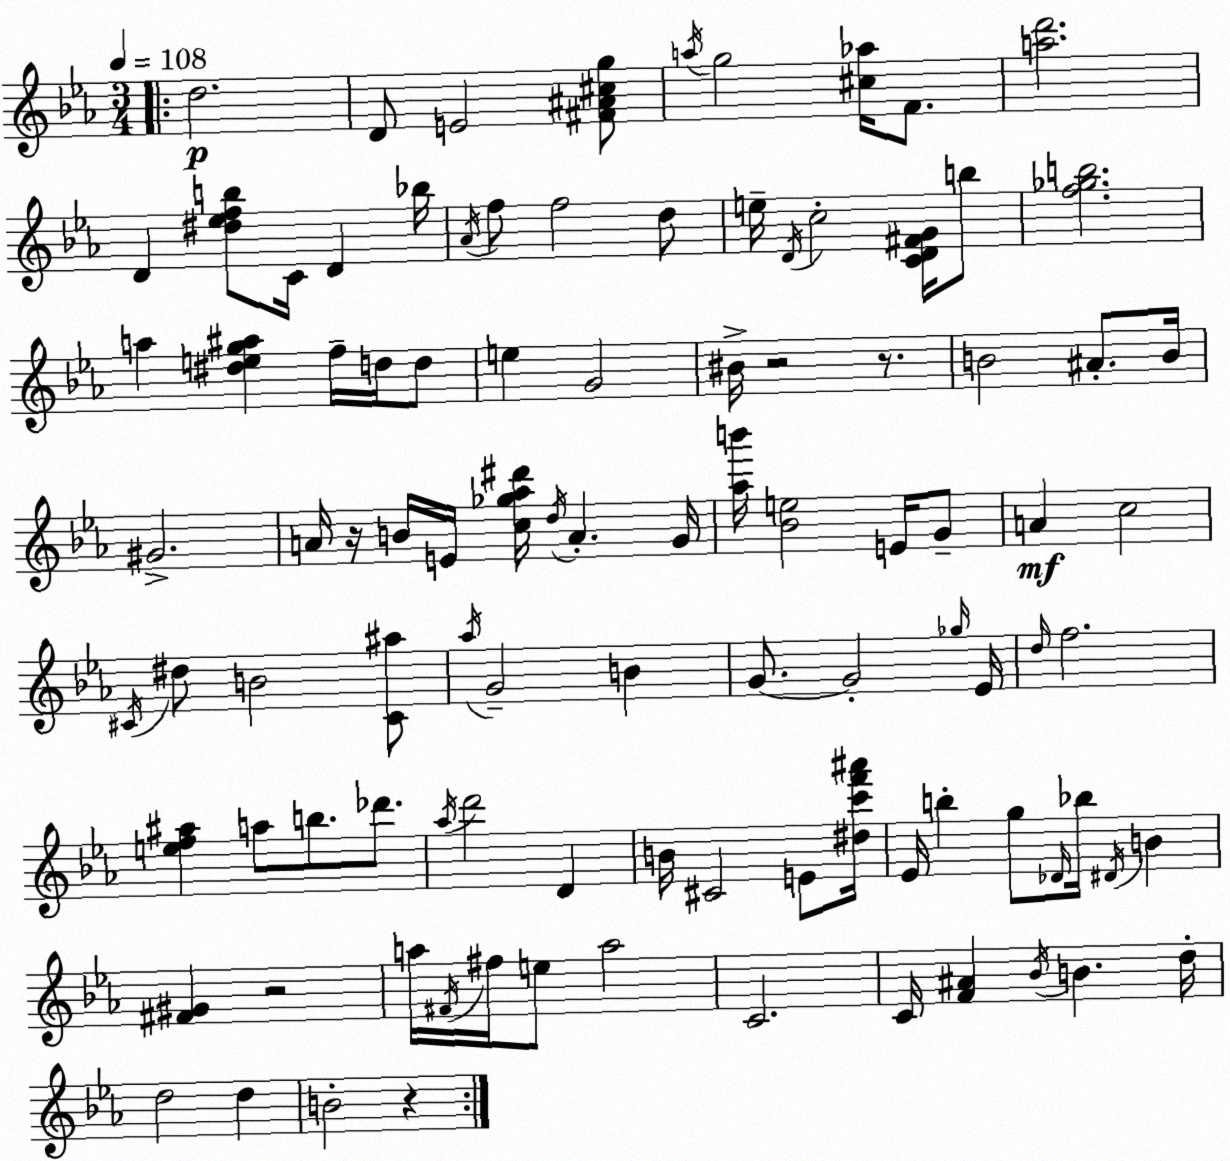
X:1
T:
M:3/4
L:1/8
Q:1/4=108
K:Cm
|: !p!d6 | D =E4 [^F^A^cg] | {/=a/2} g4 [^c_a]/2 F3/2 | [=ad']6 |
D2 [^def=b] C/2 =D2 _b/2 | {/A/2} f f4 d | !tenuto!=e/2 {/D/2} .c4 [CD^FG]/2 =b | [f_g=b]6 |
=a2 [^d=eg^a]2 !tenuto!f/2 =d/2 =d | =e2 G4 | !accent!^B/2 z4 z3/2 | =B4 .^A3/2 =B/2 |
!accent!^G6 | =A/2 z/2 =B/2 =E/2 [c_g_a^d']/2 {/=d/2} .=A3 =G/2 | [a=b']/2 [_B=e]4 =E/2 !tenuto!G | !mf!=A2 c4 |
{/^C/2} ^d =B4 [^C^a] | {/a/2} !tenuto!G4 =B2 | G3/2- .G4 {_g/2} E/2 | {d/2} f6 |
[=ef^a]2 =a =b3/2 _d'3/2 | {/a/2} d'4 D2 | =B/2 ^C4 =E [^d=c'f'^a']/2 | E/2 .=b2 g {_D/2} _b/2 {/^D/2} =B2 |
[^F^G]2 z4 | =a/2 {/^F/2} ^f/2 =e =a4 | C6 | C/2 [F^A]2 {/B/2} =B3 .d/2 |
d4 d2 | .=B4 z2 :|